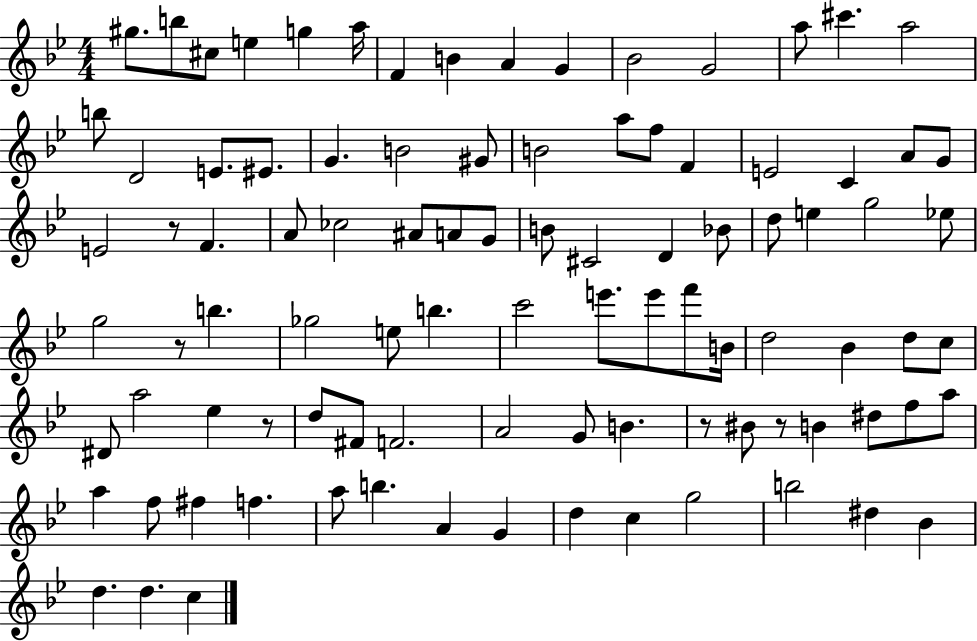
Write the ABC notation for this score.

X:1
T:
M:4/4
L:1/8
K:Bb
^g3/2 =b ^c =e2 =g2 a/2 | F2 =B2 A2 G2 | B4 G4 | a ^c'3 a4 |
=b D4 =E3/2 ^E3/2 | G3 =B4 ^G | =B4 a f F2 | =E4 C2 A G |
=E4 z F3 | A _c4 ^A =A G | =B ^C4 D2 _B | d =e2 g4 _e |
g4 z =b3 | _g4 =e =b3 | c'4 =e'3/2 =e' f' =B/2 | d4 B2 d c |
^D a4 e2 z | d ^F =F6 | A4 G =B3 | z ^B z =B2 ^d f a |
a2 f ^f2 =f3 | a =b3 A2 G2 | d2 c2 g4 | =b4 ^d2 _B2 |
d3 d3 c2 |]